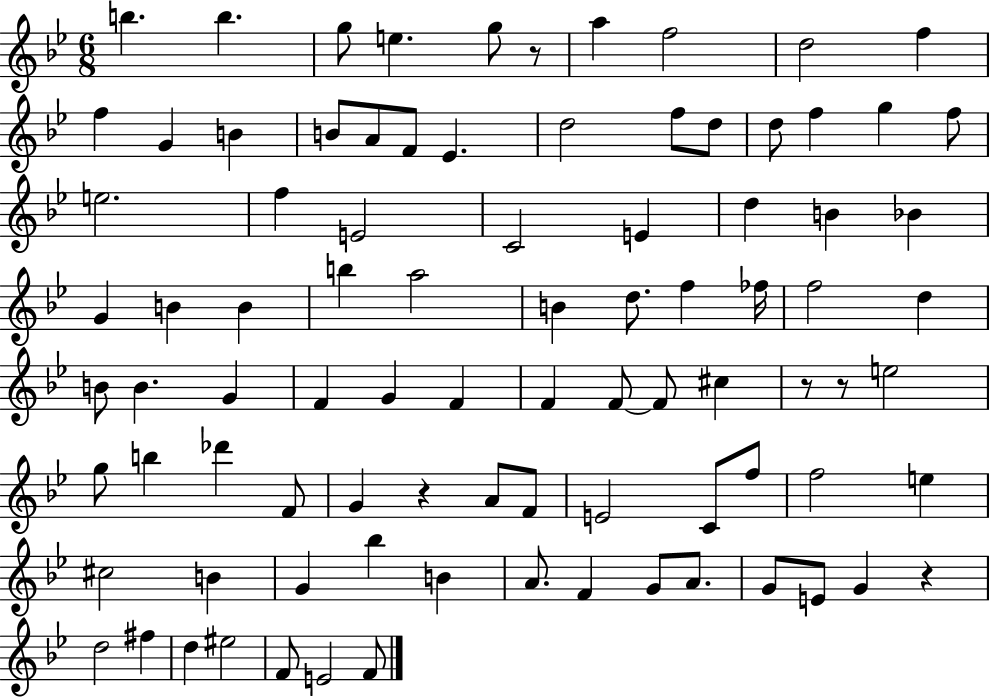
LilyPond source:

{
  \clef treble
  \numericTimeSignature
  \time 6/8
  \key bes \major
  b''4. b''4. | g''8 e''4. g''8 r8 | a''4 f''2 | d''2 f''4 | \break f''4 g'4 b'4 | b'8 a'8 f'8 ees'4. | d''2 f''8 d''8 | d''8 f''4 g''4 f''8 | \break e''2. | f''4 e'2 | c'2 e'4 | d''4 b'4 bes'4 | \break g'4 b'4 b'4 | b''4 a''2 | b'4 d''8. f''4 fes''16 | f''2 d''4 | \break b'8 b'4. g'4 | f'4 g'4 f'4 | f'4 f'8~ f'8 cis''4 | r8 r8 e''2 | \break g''8 b''4 des'''4 f'8 | g'4 r4 a'8 f'8 | e'2 c'8 f''8 | f''2 e''4 | \break cis''2 b'4 | g'4 bes''4 b'4 | a'8. f'4 g'8 a'8. | g'8 e'8 g'4 r4 | \break d''2 fis''4 | d''4 eis''2 | f'8 e'2 f'8 | \bar "|."
}